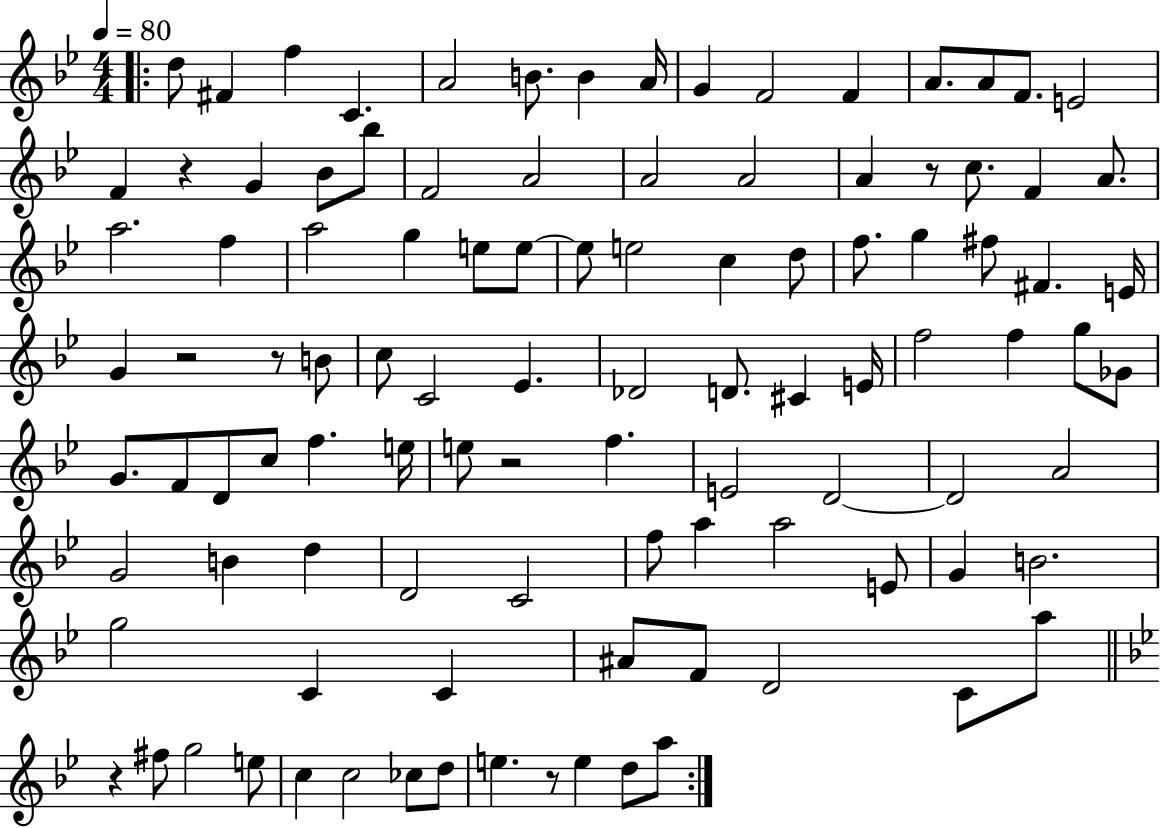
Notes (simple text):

D5/e F#4/q F5/q C4/q. A4/h B4/e. B4/q A4/s G4/q F4/h F4/q A4/e. A4/e F4/e. E4/h F4/q R/q G4/q Bb4/e Bb5/e F4/h A4/h A4/h A4/h A4/q R/e C5/e. F4/q A4/e. A5/h. F5/q A5/h G5/q E5/e E5/e E5/e E5/h C5/q D5/e F5/e. G5/q F#5/e F#4/q. E4/s G4/q R/h R/e B4/e C5/e C4/h Eb4/q. Db4/h D4/e. C#4/q E4/s F5/h F5/q G5/e Gb4/e G4/e. F4/e D4/e C5/e F5/q. E5/s E5/e R/h F5/q. E4/h D4/h D4/h A4/h G4/h B4/q D5/q D4/h C4/h F5/e A5/q A5/h E4/e G4/q B4/h. G5/h C4/q C4/q A#4/e F4/e D4/h C4/e A5/e R/q F#5/e G5/h E5/e C5/q C5/h Cb5/e D5/e E5/q. R/e E5/q D5/e A5/e